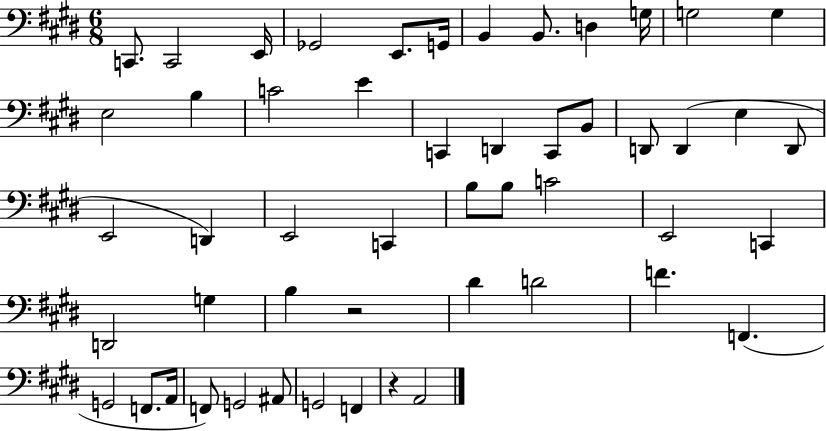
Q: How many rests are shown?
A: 2